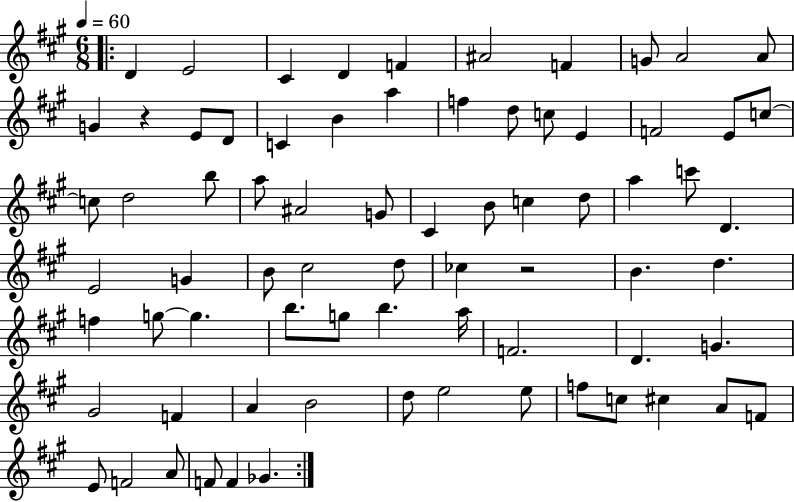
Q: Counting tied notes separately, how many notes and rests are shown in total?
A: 74